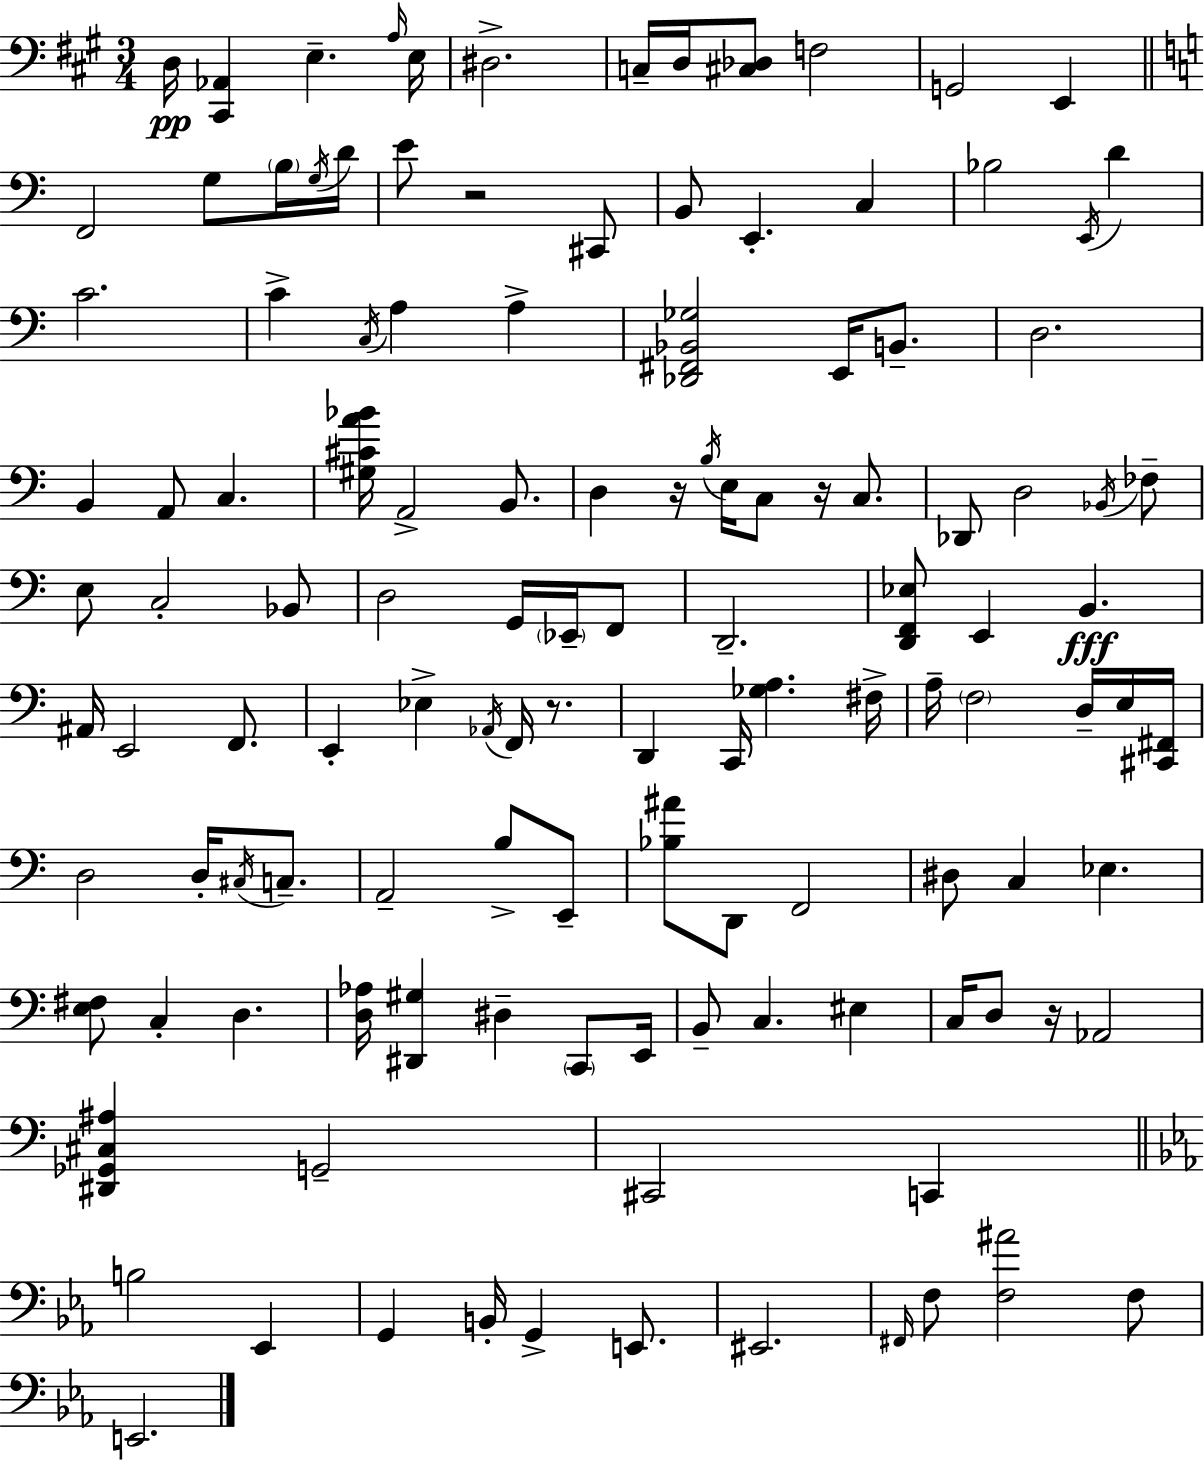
{
  \clef bass
  \numericTimeSignature
  \time 3/4
  \key a \major
  d16\pp <cis, aes,>4 e4.-- \grace { a16 } e16 | dis2.-> | c16-- d16 <cis des>8 f2 | g,2 e,4 | \break \bar "||" \break \key a \minor f,2 g8 \parenthesize b16 \acciaccatura { g16 } d'16 | e'8 r2 cis,8 | b,8 e,4.-. c4 | bes2 \acciaccatura { e,16 } d'4 | \break c'2. | c'4-> \acciaccatura { c16 } a4 a4-> | <des, fis, bes, ges>2 e,16 b,8.-- | d2. | \break b,4 a,8 c4. | <gis cis' a' bes'>16 a,2-> b,8. | d4 r16 \acciaccatura { b16 } e16 c8 r16 c8. | des,8 d2 \acciaccatura { bes,16 } fes8-- | \break e8 c2-. bes,8 | d2 g,16 \parenthesize ees,16-- f,8 | d,2.-- | <d, f, ees>8 e,4 b,4.\fff | \break ais,16 e,2 f,8. | e,4-. ees4-> \acciaccatura { aes,16 } f,16 r8. | d,4 c,16 <ges a>4. fis16-> | a16-- \parenthesize f2 d16-- e16 <cis, fis,>16 | \break d2 d16-. \acciaccatura { cis16 } c8.-- | a,2-- b8-> e,8-- | <bes ais'>8 d,8 f,2 | dis8 c4 ees4. | \break <e fis>8 c4-. d4. | <d aes>16 <dis, gis>4 dis4-- \parenthesize c,8 e,16 | b,8-- c4. eis4 | c16 d8 r16 aes,2 | \break <dis, ges, cis ais>4 g,2-- | cis,2 c,4 | \bar "||" \break \key ees \major b2 ees,4 | g,4 b,16-. g,4-> e,8. | eis,2. | \grace { fis,16 } f8 <f ais'>2 f8 | \break e,2. | \bar "|."
}